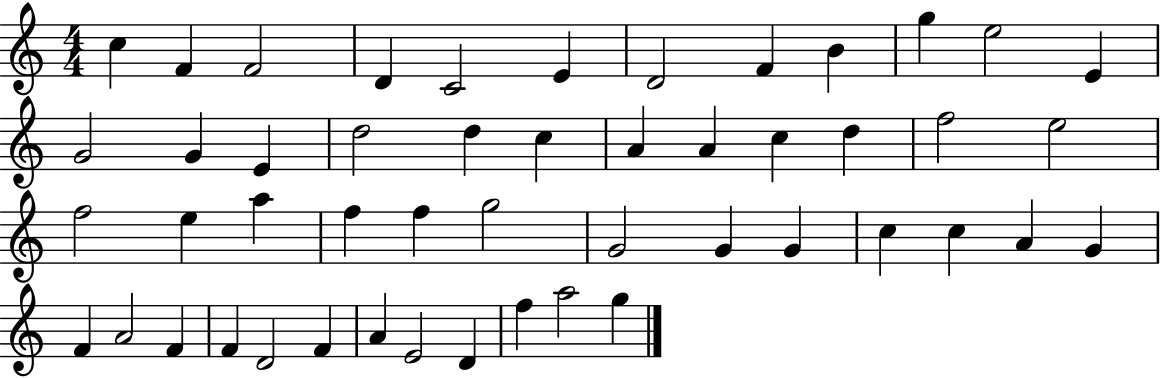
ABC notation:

X:1
T:
M:4/4
L:1/8
K:C
c2 F2 F4 | D2 C4 E2 | D4 F2 B2 | g2 e4 E2 |
G4 G2 E2 | d4 d2 c2 | A2 A2 c2 d2 | f4 e4 |
f4 e2 a2 | f2 f2 g4 | G4 G2 G2 | c2 c2 A2 G2 |
F2 A4 F2 | F2 D4 F2 | A2 E4 D2 | f2 a4 g2 |]